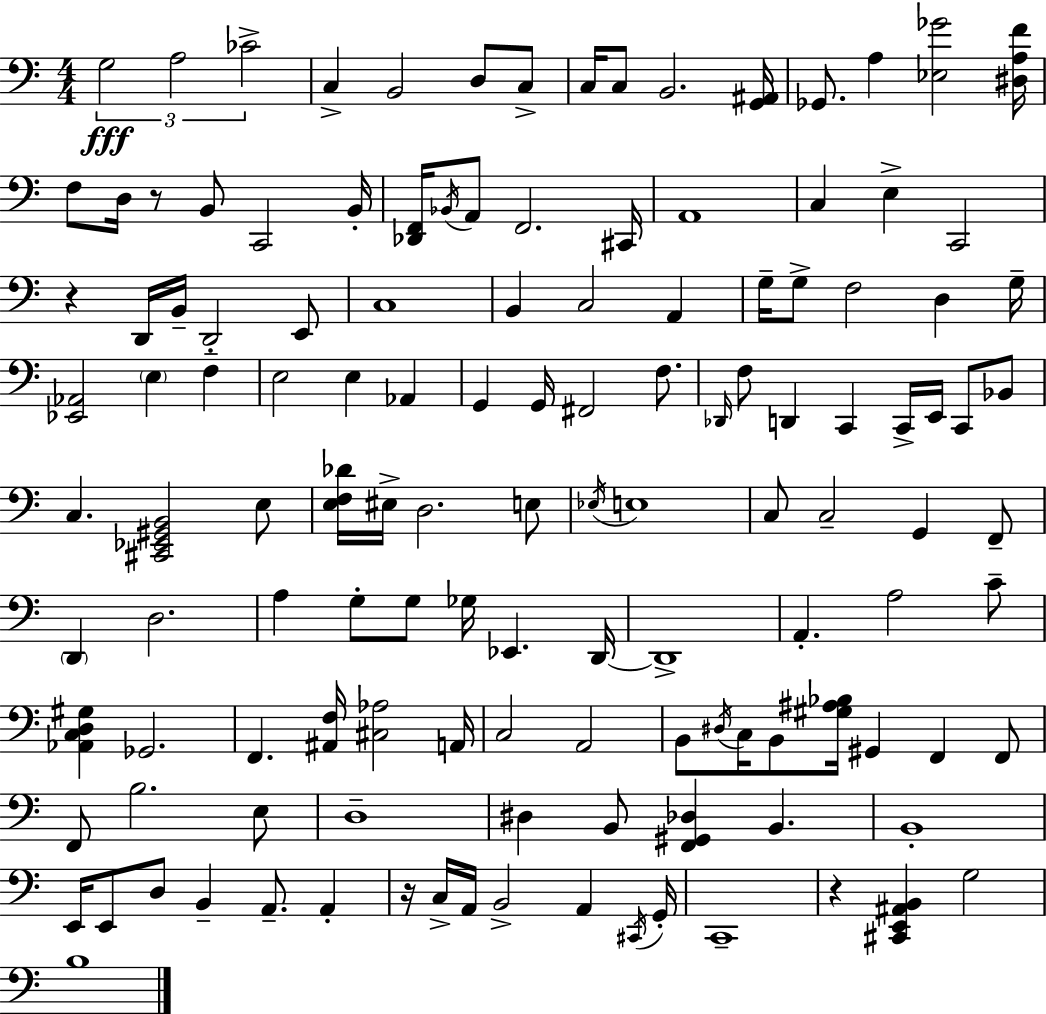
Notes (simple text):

3(G3/h A3/h Cb4/h) C3/q B2/h D3/e C3/e C3/s C3/e B2/h. [G2,A#2]/s Gb2/e. A3/q [Eb3,Gb4]/h [D#3,A3,F4]/s F3/e D3/s R/e B2/e C2/h B2/s [Db2,F2]/s {Bb2/s} A2/e F2/h. C#2/s A2/w C3/q E3/q C2/h R/q D2/s B2/s D2/h E2/e C3/w B2/q C3/h A2/q G3/s G3/e F3/h D3/q G3/s [Eb2,Ab2]/h E3/q F3/q E3/h E3/q Ab2/q G2/q G2/s F#2/h F3/e. {Db2/s} F3/e D2/q C2/q C2/s E2/s C2/e Bb2/e C3/q. [C#2,Eb2,G#2,B2]/h E3/e [E3,F3,Db4]/s E#3/s D3/h. E3/e {Eb3/s} E3/w C3/e C3/h G2/q F2/e D2/q D3/h. A3/q G3/e G3/e Gb3/s Eb2/q. D2/s D2/w A2/q. A3/h C4/e [Ab2,C3,D3,G#3]/q Gb2/h. F2/q. [A#2,F3]/s [C#3,Ab3]/h A2/s C3/h A2/h B2/e {D#3/s} C3/s B2/e [G#3,A#3,Bb3]/s G#2/q F2/q F2/e F2/e B3/h. E3/e D3/w D#3/q B2/e [F2,G#2,Db3]/q B2/q. B2/w E2/s E2/e D3/e B2/q A2/e. A2/q R/s C3/s A2/s B2/h A2/q {C#2/s} G2/s C2/w R/q [C#2,E2,A#2,B2]/q G3/h B3/w